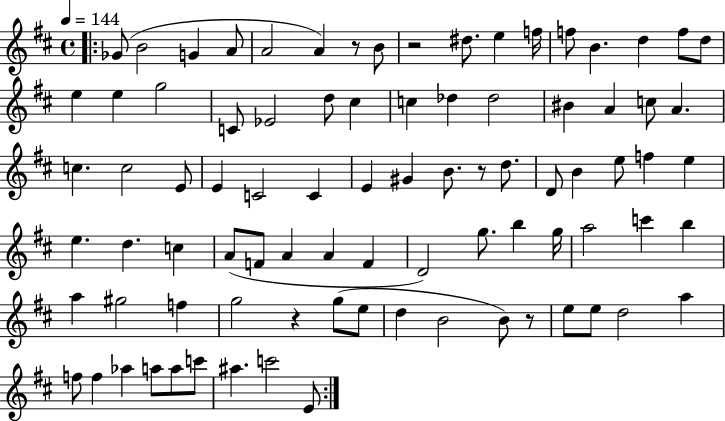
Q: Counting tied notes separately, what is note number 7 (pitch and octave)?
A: B4